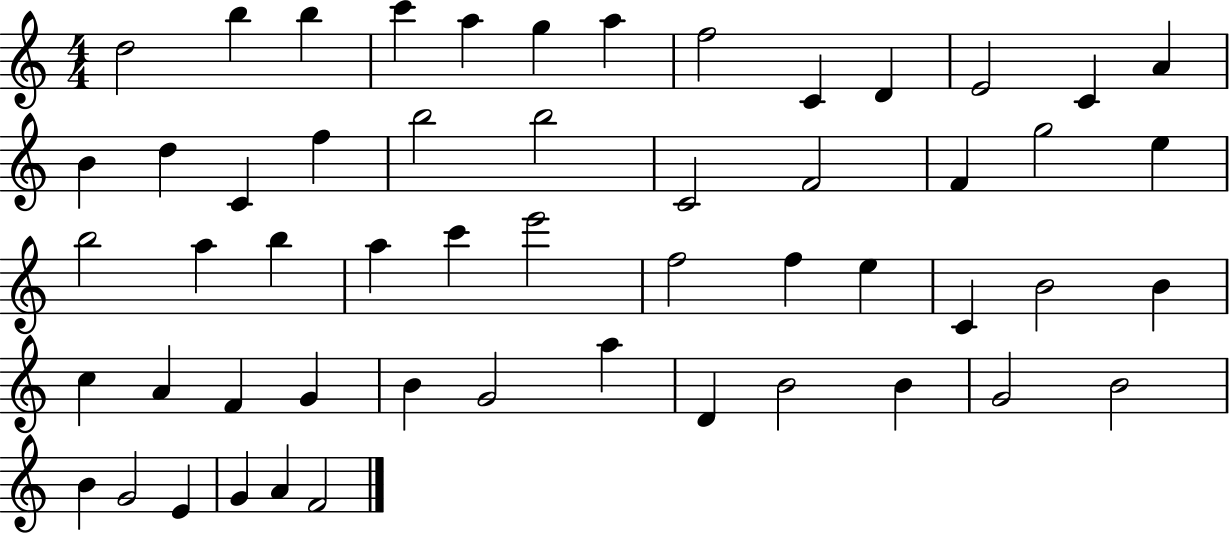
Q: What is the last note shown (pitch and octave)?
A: F4